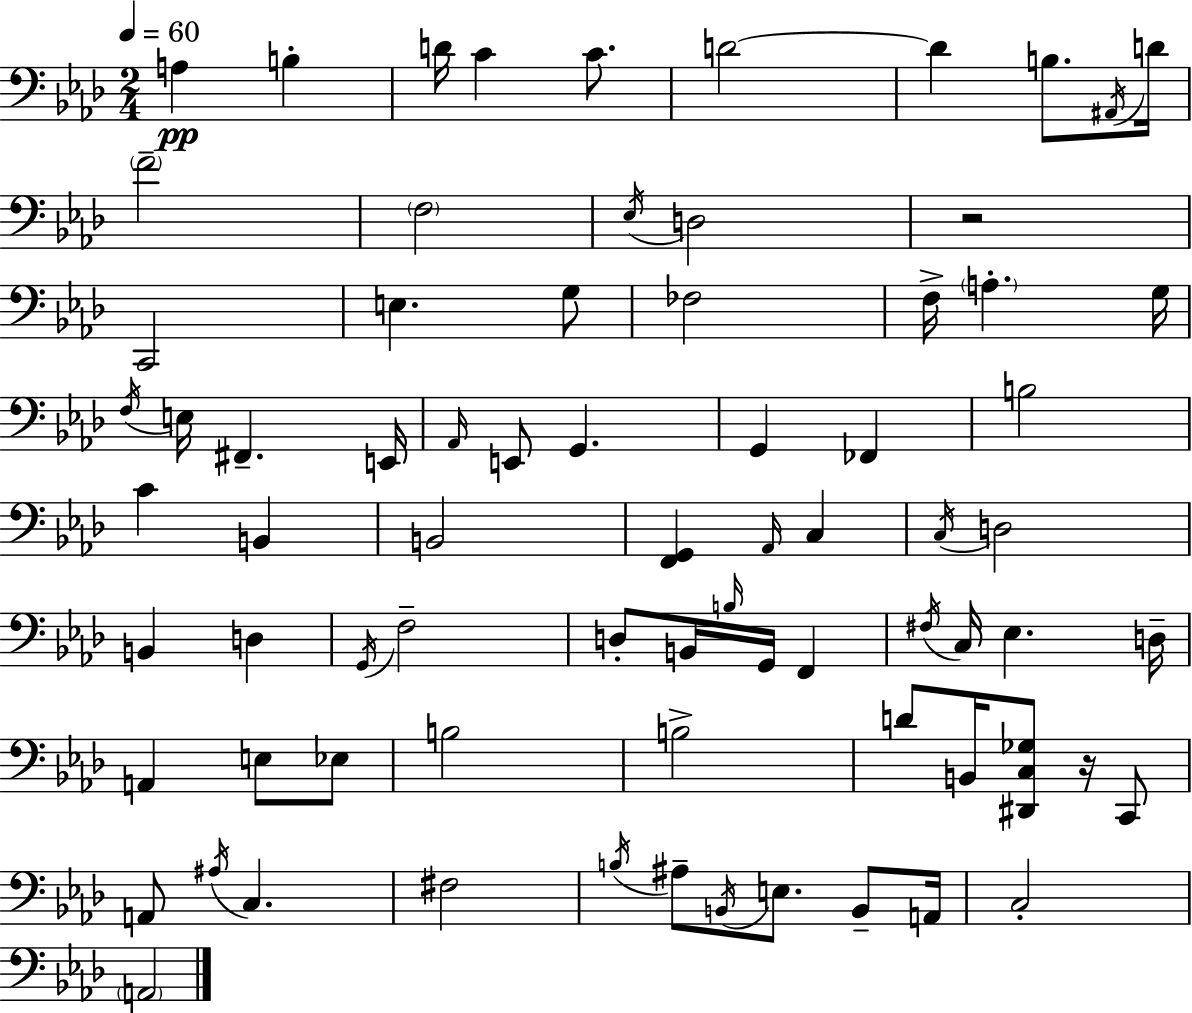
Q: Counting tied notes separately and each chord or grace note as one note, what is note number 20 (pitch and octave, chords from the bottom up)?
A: A3